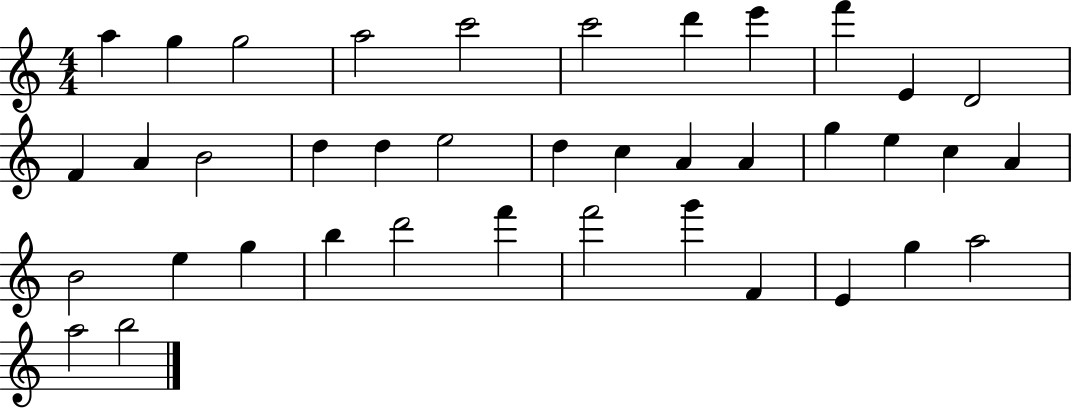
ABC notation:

X:1
T:
M:4/4
L:1/8
K:C
a2 g2 g4 | a4 c'4 | c'4 d'2 e'2 | f'2 E2 D4 |
F2 A2 B4 | d2 d2 e4 | d2 c2 A2 A2 | g2 e2 c2 A2 |
B4 e2 g2 | b2 d'4 f'2 | f'4 g'2 F2 | E2 g2 a4 |
a4 b4 |]